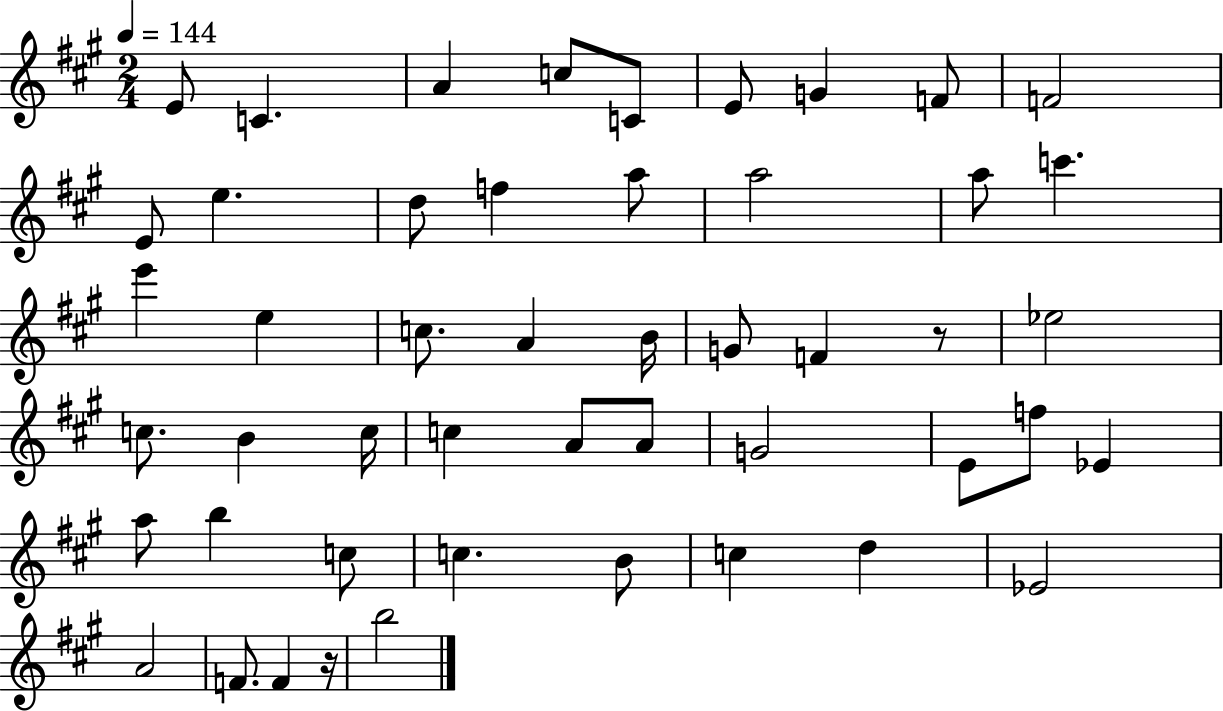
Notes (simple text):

E4/e C4/q. A4/q C5/e C4/e E4/e G4/q F4/e F4/h E4/e E5/q. D5/e F5/q A5/e A5/h A5/e C6/q. E6/q E5/q C5/e. A4/q B4/s G4/e F4/q R/e Eb5/h C5/e. B4/q C5/s C5/q A4/e A4/e G4/h E4/e F5/e Eb4/q A5/e B5/q C5/e C5/q. B4/e C5/q D5/q Eb4/h A4/h F4/e. F4/q R/s B5/h